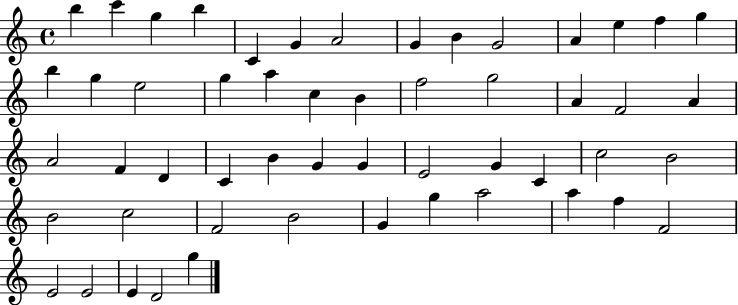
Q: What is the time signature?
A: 4/4